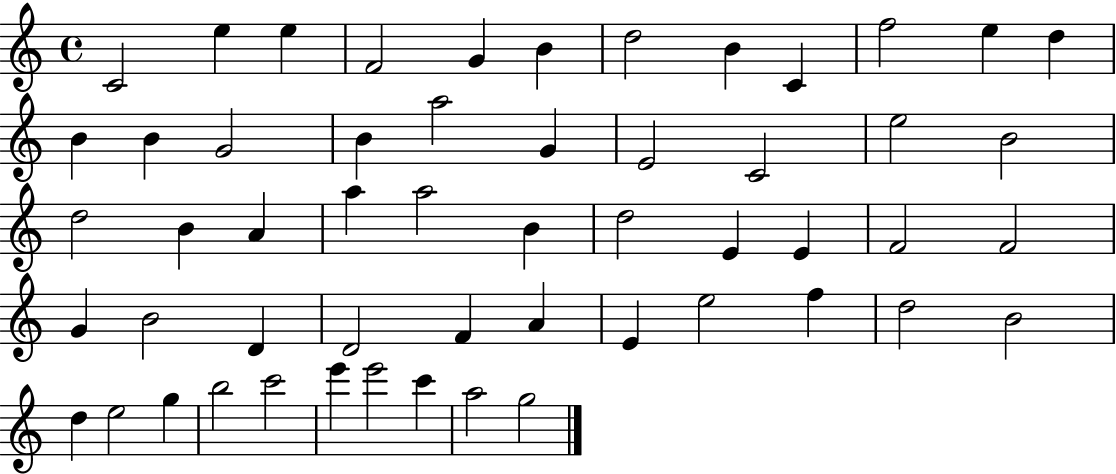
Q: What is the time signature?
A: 4/4